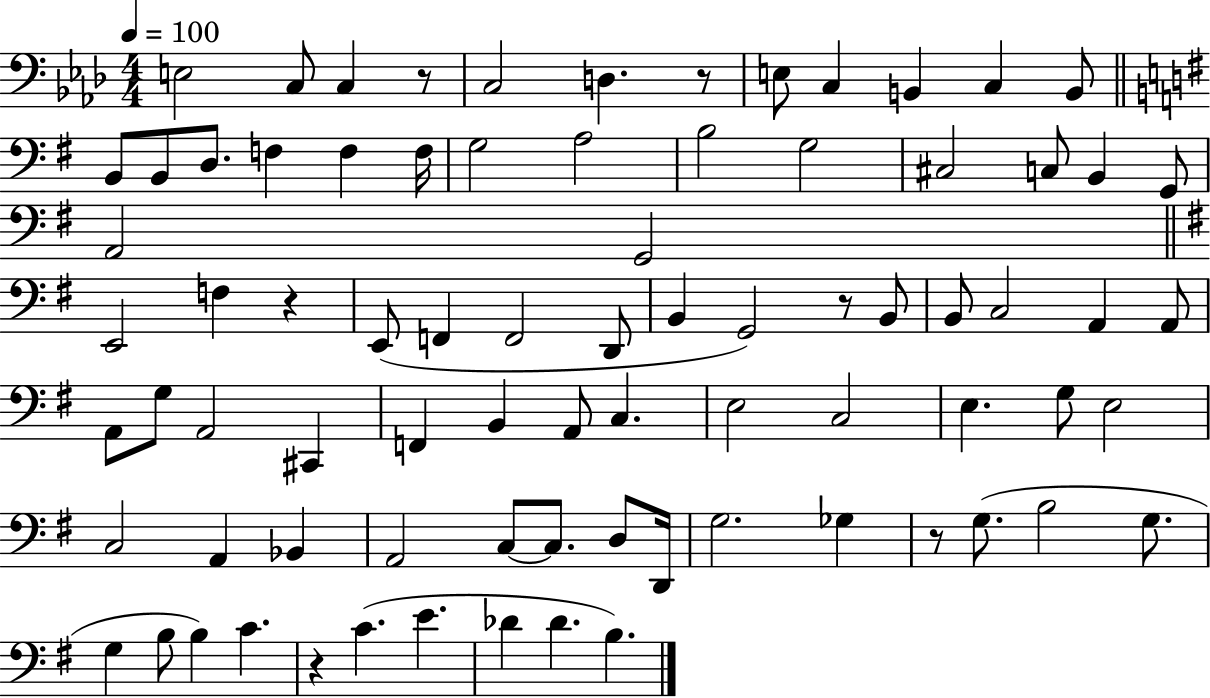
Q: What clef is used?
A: bass